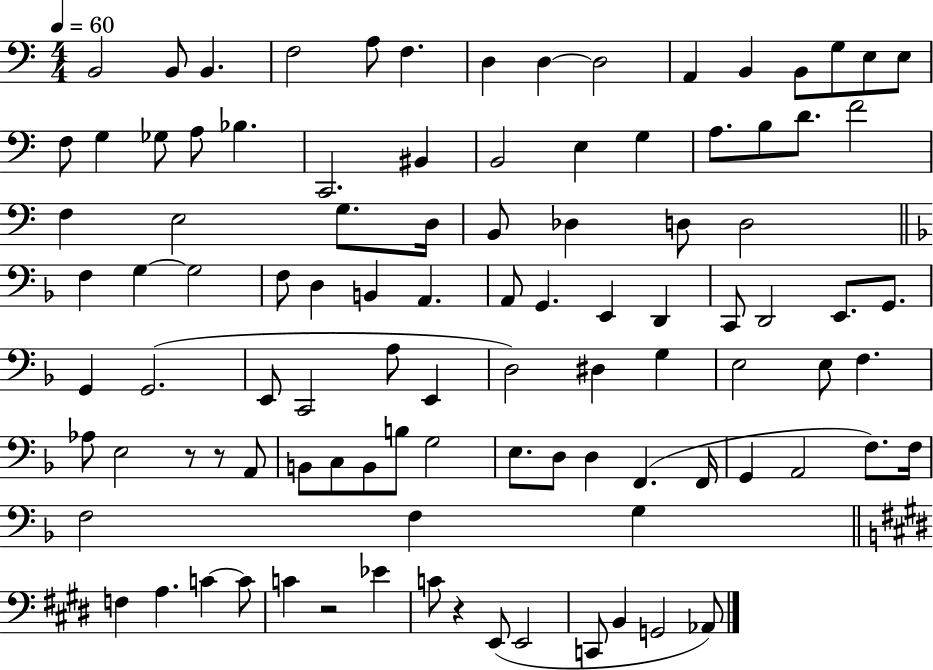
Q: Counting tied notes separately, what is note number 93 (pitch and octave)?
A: E2